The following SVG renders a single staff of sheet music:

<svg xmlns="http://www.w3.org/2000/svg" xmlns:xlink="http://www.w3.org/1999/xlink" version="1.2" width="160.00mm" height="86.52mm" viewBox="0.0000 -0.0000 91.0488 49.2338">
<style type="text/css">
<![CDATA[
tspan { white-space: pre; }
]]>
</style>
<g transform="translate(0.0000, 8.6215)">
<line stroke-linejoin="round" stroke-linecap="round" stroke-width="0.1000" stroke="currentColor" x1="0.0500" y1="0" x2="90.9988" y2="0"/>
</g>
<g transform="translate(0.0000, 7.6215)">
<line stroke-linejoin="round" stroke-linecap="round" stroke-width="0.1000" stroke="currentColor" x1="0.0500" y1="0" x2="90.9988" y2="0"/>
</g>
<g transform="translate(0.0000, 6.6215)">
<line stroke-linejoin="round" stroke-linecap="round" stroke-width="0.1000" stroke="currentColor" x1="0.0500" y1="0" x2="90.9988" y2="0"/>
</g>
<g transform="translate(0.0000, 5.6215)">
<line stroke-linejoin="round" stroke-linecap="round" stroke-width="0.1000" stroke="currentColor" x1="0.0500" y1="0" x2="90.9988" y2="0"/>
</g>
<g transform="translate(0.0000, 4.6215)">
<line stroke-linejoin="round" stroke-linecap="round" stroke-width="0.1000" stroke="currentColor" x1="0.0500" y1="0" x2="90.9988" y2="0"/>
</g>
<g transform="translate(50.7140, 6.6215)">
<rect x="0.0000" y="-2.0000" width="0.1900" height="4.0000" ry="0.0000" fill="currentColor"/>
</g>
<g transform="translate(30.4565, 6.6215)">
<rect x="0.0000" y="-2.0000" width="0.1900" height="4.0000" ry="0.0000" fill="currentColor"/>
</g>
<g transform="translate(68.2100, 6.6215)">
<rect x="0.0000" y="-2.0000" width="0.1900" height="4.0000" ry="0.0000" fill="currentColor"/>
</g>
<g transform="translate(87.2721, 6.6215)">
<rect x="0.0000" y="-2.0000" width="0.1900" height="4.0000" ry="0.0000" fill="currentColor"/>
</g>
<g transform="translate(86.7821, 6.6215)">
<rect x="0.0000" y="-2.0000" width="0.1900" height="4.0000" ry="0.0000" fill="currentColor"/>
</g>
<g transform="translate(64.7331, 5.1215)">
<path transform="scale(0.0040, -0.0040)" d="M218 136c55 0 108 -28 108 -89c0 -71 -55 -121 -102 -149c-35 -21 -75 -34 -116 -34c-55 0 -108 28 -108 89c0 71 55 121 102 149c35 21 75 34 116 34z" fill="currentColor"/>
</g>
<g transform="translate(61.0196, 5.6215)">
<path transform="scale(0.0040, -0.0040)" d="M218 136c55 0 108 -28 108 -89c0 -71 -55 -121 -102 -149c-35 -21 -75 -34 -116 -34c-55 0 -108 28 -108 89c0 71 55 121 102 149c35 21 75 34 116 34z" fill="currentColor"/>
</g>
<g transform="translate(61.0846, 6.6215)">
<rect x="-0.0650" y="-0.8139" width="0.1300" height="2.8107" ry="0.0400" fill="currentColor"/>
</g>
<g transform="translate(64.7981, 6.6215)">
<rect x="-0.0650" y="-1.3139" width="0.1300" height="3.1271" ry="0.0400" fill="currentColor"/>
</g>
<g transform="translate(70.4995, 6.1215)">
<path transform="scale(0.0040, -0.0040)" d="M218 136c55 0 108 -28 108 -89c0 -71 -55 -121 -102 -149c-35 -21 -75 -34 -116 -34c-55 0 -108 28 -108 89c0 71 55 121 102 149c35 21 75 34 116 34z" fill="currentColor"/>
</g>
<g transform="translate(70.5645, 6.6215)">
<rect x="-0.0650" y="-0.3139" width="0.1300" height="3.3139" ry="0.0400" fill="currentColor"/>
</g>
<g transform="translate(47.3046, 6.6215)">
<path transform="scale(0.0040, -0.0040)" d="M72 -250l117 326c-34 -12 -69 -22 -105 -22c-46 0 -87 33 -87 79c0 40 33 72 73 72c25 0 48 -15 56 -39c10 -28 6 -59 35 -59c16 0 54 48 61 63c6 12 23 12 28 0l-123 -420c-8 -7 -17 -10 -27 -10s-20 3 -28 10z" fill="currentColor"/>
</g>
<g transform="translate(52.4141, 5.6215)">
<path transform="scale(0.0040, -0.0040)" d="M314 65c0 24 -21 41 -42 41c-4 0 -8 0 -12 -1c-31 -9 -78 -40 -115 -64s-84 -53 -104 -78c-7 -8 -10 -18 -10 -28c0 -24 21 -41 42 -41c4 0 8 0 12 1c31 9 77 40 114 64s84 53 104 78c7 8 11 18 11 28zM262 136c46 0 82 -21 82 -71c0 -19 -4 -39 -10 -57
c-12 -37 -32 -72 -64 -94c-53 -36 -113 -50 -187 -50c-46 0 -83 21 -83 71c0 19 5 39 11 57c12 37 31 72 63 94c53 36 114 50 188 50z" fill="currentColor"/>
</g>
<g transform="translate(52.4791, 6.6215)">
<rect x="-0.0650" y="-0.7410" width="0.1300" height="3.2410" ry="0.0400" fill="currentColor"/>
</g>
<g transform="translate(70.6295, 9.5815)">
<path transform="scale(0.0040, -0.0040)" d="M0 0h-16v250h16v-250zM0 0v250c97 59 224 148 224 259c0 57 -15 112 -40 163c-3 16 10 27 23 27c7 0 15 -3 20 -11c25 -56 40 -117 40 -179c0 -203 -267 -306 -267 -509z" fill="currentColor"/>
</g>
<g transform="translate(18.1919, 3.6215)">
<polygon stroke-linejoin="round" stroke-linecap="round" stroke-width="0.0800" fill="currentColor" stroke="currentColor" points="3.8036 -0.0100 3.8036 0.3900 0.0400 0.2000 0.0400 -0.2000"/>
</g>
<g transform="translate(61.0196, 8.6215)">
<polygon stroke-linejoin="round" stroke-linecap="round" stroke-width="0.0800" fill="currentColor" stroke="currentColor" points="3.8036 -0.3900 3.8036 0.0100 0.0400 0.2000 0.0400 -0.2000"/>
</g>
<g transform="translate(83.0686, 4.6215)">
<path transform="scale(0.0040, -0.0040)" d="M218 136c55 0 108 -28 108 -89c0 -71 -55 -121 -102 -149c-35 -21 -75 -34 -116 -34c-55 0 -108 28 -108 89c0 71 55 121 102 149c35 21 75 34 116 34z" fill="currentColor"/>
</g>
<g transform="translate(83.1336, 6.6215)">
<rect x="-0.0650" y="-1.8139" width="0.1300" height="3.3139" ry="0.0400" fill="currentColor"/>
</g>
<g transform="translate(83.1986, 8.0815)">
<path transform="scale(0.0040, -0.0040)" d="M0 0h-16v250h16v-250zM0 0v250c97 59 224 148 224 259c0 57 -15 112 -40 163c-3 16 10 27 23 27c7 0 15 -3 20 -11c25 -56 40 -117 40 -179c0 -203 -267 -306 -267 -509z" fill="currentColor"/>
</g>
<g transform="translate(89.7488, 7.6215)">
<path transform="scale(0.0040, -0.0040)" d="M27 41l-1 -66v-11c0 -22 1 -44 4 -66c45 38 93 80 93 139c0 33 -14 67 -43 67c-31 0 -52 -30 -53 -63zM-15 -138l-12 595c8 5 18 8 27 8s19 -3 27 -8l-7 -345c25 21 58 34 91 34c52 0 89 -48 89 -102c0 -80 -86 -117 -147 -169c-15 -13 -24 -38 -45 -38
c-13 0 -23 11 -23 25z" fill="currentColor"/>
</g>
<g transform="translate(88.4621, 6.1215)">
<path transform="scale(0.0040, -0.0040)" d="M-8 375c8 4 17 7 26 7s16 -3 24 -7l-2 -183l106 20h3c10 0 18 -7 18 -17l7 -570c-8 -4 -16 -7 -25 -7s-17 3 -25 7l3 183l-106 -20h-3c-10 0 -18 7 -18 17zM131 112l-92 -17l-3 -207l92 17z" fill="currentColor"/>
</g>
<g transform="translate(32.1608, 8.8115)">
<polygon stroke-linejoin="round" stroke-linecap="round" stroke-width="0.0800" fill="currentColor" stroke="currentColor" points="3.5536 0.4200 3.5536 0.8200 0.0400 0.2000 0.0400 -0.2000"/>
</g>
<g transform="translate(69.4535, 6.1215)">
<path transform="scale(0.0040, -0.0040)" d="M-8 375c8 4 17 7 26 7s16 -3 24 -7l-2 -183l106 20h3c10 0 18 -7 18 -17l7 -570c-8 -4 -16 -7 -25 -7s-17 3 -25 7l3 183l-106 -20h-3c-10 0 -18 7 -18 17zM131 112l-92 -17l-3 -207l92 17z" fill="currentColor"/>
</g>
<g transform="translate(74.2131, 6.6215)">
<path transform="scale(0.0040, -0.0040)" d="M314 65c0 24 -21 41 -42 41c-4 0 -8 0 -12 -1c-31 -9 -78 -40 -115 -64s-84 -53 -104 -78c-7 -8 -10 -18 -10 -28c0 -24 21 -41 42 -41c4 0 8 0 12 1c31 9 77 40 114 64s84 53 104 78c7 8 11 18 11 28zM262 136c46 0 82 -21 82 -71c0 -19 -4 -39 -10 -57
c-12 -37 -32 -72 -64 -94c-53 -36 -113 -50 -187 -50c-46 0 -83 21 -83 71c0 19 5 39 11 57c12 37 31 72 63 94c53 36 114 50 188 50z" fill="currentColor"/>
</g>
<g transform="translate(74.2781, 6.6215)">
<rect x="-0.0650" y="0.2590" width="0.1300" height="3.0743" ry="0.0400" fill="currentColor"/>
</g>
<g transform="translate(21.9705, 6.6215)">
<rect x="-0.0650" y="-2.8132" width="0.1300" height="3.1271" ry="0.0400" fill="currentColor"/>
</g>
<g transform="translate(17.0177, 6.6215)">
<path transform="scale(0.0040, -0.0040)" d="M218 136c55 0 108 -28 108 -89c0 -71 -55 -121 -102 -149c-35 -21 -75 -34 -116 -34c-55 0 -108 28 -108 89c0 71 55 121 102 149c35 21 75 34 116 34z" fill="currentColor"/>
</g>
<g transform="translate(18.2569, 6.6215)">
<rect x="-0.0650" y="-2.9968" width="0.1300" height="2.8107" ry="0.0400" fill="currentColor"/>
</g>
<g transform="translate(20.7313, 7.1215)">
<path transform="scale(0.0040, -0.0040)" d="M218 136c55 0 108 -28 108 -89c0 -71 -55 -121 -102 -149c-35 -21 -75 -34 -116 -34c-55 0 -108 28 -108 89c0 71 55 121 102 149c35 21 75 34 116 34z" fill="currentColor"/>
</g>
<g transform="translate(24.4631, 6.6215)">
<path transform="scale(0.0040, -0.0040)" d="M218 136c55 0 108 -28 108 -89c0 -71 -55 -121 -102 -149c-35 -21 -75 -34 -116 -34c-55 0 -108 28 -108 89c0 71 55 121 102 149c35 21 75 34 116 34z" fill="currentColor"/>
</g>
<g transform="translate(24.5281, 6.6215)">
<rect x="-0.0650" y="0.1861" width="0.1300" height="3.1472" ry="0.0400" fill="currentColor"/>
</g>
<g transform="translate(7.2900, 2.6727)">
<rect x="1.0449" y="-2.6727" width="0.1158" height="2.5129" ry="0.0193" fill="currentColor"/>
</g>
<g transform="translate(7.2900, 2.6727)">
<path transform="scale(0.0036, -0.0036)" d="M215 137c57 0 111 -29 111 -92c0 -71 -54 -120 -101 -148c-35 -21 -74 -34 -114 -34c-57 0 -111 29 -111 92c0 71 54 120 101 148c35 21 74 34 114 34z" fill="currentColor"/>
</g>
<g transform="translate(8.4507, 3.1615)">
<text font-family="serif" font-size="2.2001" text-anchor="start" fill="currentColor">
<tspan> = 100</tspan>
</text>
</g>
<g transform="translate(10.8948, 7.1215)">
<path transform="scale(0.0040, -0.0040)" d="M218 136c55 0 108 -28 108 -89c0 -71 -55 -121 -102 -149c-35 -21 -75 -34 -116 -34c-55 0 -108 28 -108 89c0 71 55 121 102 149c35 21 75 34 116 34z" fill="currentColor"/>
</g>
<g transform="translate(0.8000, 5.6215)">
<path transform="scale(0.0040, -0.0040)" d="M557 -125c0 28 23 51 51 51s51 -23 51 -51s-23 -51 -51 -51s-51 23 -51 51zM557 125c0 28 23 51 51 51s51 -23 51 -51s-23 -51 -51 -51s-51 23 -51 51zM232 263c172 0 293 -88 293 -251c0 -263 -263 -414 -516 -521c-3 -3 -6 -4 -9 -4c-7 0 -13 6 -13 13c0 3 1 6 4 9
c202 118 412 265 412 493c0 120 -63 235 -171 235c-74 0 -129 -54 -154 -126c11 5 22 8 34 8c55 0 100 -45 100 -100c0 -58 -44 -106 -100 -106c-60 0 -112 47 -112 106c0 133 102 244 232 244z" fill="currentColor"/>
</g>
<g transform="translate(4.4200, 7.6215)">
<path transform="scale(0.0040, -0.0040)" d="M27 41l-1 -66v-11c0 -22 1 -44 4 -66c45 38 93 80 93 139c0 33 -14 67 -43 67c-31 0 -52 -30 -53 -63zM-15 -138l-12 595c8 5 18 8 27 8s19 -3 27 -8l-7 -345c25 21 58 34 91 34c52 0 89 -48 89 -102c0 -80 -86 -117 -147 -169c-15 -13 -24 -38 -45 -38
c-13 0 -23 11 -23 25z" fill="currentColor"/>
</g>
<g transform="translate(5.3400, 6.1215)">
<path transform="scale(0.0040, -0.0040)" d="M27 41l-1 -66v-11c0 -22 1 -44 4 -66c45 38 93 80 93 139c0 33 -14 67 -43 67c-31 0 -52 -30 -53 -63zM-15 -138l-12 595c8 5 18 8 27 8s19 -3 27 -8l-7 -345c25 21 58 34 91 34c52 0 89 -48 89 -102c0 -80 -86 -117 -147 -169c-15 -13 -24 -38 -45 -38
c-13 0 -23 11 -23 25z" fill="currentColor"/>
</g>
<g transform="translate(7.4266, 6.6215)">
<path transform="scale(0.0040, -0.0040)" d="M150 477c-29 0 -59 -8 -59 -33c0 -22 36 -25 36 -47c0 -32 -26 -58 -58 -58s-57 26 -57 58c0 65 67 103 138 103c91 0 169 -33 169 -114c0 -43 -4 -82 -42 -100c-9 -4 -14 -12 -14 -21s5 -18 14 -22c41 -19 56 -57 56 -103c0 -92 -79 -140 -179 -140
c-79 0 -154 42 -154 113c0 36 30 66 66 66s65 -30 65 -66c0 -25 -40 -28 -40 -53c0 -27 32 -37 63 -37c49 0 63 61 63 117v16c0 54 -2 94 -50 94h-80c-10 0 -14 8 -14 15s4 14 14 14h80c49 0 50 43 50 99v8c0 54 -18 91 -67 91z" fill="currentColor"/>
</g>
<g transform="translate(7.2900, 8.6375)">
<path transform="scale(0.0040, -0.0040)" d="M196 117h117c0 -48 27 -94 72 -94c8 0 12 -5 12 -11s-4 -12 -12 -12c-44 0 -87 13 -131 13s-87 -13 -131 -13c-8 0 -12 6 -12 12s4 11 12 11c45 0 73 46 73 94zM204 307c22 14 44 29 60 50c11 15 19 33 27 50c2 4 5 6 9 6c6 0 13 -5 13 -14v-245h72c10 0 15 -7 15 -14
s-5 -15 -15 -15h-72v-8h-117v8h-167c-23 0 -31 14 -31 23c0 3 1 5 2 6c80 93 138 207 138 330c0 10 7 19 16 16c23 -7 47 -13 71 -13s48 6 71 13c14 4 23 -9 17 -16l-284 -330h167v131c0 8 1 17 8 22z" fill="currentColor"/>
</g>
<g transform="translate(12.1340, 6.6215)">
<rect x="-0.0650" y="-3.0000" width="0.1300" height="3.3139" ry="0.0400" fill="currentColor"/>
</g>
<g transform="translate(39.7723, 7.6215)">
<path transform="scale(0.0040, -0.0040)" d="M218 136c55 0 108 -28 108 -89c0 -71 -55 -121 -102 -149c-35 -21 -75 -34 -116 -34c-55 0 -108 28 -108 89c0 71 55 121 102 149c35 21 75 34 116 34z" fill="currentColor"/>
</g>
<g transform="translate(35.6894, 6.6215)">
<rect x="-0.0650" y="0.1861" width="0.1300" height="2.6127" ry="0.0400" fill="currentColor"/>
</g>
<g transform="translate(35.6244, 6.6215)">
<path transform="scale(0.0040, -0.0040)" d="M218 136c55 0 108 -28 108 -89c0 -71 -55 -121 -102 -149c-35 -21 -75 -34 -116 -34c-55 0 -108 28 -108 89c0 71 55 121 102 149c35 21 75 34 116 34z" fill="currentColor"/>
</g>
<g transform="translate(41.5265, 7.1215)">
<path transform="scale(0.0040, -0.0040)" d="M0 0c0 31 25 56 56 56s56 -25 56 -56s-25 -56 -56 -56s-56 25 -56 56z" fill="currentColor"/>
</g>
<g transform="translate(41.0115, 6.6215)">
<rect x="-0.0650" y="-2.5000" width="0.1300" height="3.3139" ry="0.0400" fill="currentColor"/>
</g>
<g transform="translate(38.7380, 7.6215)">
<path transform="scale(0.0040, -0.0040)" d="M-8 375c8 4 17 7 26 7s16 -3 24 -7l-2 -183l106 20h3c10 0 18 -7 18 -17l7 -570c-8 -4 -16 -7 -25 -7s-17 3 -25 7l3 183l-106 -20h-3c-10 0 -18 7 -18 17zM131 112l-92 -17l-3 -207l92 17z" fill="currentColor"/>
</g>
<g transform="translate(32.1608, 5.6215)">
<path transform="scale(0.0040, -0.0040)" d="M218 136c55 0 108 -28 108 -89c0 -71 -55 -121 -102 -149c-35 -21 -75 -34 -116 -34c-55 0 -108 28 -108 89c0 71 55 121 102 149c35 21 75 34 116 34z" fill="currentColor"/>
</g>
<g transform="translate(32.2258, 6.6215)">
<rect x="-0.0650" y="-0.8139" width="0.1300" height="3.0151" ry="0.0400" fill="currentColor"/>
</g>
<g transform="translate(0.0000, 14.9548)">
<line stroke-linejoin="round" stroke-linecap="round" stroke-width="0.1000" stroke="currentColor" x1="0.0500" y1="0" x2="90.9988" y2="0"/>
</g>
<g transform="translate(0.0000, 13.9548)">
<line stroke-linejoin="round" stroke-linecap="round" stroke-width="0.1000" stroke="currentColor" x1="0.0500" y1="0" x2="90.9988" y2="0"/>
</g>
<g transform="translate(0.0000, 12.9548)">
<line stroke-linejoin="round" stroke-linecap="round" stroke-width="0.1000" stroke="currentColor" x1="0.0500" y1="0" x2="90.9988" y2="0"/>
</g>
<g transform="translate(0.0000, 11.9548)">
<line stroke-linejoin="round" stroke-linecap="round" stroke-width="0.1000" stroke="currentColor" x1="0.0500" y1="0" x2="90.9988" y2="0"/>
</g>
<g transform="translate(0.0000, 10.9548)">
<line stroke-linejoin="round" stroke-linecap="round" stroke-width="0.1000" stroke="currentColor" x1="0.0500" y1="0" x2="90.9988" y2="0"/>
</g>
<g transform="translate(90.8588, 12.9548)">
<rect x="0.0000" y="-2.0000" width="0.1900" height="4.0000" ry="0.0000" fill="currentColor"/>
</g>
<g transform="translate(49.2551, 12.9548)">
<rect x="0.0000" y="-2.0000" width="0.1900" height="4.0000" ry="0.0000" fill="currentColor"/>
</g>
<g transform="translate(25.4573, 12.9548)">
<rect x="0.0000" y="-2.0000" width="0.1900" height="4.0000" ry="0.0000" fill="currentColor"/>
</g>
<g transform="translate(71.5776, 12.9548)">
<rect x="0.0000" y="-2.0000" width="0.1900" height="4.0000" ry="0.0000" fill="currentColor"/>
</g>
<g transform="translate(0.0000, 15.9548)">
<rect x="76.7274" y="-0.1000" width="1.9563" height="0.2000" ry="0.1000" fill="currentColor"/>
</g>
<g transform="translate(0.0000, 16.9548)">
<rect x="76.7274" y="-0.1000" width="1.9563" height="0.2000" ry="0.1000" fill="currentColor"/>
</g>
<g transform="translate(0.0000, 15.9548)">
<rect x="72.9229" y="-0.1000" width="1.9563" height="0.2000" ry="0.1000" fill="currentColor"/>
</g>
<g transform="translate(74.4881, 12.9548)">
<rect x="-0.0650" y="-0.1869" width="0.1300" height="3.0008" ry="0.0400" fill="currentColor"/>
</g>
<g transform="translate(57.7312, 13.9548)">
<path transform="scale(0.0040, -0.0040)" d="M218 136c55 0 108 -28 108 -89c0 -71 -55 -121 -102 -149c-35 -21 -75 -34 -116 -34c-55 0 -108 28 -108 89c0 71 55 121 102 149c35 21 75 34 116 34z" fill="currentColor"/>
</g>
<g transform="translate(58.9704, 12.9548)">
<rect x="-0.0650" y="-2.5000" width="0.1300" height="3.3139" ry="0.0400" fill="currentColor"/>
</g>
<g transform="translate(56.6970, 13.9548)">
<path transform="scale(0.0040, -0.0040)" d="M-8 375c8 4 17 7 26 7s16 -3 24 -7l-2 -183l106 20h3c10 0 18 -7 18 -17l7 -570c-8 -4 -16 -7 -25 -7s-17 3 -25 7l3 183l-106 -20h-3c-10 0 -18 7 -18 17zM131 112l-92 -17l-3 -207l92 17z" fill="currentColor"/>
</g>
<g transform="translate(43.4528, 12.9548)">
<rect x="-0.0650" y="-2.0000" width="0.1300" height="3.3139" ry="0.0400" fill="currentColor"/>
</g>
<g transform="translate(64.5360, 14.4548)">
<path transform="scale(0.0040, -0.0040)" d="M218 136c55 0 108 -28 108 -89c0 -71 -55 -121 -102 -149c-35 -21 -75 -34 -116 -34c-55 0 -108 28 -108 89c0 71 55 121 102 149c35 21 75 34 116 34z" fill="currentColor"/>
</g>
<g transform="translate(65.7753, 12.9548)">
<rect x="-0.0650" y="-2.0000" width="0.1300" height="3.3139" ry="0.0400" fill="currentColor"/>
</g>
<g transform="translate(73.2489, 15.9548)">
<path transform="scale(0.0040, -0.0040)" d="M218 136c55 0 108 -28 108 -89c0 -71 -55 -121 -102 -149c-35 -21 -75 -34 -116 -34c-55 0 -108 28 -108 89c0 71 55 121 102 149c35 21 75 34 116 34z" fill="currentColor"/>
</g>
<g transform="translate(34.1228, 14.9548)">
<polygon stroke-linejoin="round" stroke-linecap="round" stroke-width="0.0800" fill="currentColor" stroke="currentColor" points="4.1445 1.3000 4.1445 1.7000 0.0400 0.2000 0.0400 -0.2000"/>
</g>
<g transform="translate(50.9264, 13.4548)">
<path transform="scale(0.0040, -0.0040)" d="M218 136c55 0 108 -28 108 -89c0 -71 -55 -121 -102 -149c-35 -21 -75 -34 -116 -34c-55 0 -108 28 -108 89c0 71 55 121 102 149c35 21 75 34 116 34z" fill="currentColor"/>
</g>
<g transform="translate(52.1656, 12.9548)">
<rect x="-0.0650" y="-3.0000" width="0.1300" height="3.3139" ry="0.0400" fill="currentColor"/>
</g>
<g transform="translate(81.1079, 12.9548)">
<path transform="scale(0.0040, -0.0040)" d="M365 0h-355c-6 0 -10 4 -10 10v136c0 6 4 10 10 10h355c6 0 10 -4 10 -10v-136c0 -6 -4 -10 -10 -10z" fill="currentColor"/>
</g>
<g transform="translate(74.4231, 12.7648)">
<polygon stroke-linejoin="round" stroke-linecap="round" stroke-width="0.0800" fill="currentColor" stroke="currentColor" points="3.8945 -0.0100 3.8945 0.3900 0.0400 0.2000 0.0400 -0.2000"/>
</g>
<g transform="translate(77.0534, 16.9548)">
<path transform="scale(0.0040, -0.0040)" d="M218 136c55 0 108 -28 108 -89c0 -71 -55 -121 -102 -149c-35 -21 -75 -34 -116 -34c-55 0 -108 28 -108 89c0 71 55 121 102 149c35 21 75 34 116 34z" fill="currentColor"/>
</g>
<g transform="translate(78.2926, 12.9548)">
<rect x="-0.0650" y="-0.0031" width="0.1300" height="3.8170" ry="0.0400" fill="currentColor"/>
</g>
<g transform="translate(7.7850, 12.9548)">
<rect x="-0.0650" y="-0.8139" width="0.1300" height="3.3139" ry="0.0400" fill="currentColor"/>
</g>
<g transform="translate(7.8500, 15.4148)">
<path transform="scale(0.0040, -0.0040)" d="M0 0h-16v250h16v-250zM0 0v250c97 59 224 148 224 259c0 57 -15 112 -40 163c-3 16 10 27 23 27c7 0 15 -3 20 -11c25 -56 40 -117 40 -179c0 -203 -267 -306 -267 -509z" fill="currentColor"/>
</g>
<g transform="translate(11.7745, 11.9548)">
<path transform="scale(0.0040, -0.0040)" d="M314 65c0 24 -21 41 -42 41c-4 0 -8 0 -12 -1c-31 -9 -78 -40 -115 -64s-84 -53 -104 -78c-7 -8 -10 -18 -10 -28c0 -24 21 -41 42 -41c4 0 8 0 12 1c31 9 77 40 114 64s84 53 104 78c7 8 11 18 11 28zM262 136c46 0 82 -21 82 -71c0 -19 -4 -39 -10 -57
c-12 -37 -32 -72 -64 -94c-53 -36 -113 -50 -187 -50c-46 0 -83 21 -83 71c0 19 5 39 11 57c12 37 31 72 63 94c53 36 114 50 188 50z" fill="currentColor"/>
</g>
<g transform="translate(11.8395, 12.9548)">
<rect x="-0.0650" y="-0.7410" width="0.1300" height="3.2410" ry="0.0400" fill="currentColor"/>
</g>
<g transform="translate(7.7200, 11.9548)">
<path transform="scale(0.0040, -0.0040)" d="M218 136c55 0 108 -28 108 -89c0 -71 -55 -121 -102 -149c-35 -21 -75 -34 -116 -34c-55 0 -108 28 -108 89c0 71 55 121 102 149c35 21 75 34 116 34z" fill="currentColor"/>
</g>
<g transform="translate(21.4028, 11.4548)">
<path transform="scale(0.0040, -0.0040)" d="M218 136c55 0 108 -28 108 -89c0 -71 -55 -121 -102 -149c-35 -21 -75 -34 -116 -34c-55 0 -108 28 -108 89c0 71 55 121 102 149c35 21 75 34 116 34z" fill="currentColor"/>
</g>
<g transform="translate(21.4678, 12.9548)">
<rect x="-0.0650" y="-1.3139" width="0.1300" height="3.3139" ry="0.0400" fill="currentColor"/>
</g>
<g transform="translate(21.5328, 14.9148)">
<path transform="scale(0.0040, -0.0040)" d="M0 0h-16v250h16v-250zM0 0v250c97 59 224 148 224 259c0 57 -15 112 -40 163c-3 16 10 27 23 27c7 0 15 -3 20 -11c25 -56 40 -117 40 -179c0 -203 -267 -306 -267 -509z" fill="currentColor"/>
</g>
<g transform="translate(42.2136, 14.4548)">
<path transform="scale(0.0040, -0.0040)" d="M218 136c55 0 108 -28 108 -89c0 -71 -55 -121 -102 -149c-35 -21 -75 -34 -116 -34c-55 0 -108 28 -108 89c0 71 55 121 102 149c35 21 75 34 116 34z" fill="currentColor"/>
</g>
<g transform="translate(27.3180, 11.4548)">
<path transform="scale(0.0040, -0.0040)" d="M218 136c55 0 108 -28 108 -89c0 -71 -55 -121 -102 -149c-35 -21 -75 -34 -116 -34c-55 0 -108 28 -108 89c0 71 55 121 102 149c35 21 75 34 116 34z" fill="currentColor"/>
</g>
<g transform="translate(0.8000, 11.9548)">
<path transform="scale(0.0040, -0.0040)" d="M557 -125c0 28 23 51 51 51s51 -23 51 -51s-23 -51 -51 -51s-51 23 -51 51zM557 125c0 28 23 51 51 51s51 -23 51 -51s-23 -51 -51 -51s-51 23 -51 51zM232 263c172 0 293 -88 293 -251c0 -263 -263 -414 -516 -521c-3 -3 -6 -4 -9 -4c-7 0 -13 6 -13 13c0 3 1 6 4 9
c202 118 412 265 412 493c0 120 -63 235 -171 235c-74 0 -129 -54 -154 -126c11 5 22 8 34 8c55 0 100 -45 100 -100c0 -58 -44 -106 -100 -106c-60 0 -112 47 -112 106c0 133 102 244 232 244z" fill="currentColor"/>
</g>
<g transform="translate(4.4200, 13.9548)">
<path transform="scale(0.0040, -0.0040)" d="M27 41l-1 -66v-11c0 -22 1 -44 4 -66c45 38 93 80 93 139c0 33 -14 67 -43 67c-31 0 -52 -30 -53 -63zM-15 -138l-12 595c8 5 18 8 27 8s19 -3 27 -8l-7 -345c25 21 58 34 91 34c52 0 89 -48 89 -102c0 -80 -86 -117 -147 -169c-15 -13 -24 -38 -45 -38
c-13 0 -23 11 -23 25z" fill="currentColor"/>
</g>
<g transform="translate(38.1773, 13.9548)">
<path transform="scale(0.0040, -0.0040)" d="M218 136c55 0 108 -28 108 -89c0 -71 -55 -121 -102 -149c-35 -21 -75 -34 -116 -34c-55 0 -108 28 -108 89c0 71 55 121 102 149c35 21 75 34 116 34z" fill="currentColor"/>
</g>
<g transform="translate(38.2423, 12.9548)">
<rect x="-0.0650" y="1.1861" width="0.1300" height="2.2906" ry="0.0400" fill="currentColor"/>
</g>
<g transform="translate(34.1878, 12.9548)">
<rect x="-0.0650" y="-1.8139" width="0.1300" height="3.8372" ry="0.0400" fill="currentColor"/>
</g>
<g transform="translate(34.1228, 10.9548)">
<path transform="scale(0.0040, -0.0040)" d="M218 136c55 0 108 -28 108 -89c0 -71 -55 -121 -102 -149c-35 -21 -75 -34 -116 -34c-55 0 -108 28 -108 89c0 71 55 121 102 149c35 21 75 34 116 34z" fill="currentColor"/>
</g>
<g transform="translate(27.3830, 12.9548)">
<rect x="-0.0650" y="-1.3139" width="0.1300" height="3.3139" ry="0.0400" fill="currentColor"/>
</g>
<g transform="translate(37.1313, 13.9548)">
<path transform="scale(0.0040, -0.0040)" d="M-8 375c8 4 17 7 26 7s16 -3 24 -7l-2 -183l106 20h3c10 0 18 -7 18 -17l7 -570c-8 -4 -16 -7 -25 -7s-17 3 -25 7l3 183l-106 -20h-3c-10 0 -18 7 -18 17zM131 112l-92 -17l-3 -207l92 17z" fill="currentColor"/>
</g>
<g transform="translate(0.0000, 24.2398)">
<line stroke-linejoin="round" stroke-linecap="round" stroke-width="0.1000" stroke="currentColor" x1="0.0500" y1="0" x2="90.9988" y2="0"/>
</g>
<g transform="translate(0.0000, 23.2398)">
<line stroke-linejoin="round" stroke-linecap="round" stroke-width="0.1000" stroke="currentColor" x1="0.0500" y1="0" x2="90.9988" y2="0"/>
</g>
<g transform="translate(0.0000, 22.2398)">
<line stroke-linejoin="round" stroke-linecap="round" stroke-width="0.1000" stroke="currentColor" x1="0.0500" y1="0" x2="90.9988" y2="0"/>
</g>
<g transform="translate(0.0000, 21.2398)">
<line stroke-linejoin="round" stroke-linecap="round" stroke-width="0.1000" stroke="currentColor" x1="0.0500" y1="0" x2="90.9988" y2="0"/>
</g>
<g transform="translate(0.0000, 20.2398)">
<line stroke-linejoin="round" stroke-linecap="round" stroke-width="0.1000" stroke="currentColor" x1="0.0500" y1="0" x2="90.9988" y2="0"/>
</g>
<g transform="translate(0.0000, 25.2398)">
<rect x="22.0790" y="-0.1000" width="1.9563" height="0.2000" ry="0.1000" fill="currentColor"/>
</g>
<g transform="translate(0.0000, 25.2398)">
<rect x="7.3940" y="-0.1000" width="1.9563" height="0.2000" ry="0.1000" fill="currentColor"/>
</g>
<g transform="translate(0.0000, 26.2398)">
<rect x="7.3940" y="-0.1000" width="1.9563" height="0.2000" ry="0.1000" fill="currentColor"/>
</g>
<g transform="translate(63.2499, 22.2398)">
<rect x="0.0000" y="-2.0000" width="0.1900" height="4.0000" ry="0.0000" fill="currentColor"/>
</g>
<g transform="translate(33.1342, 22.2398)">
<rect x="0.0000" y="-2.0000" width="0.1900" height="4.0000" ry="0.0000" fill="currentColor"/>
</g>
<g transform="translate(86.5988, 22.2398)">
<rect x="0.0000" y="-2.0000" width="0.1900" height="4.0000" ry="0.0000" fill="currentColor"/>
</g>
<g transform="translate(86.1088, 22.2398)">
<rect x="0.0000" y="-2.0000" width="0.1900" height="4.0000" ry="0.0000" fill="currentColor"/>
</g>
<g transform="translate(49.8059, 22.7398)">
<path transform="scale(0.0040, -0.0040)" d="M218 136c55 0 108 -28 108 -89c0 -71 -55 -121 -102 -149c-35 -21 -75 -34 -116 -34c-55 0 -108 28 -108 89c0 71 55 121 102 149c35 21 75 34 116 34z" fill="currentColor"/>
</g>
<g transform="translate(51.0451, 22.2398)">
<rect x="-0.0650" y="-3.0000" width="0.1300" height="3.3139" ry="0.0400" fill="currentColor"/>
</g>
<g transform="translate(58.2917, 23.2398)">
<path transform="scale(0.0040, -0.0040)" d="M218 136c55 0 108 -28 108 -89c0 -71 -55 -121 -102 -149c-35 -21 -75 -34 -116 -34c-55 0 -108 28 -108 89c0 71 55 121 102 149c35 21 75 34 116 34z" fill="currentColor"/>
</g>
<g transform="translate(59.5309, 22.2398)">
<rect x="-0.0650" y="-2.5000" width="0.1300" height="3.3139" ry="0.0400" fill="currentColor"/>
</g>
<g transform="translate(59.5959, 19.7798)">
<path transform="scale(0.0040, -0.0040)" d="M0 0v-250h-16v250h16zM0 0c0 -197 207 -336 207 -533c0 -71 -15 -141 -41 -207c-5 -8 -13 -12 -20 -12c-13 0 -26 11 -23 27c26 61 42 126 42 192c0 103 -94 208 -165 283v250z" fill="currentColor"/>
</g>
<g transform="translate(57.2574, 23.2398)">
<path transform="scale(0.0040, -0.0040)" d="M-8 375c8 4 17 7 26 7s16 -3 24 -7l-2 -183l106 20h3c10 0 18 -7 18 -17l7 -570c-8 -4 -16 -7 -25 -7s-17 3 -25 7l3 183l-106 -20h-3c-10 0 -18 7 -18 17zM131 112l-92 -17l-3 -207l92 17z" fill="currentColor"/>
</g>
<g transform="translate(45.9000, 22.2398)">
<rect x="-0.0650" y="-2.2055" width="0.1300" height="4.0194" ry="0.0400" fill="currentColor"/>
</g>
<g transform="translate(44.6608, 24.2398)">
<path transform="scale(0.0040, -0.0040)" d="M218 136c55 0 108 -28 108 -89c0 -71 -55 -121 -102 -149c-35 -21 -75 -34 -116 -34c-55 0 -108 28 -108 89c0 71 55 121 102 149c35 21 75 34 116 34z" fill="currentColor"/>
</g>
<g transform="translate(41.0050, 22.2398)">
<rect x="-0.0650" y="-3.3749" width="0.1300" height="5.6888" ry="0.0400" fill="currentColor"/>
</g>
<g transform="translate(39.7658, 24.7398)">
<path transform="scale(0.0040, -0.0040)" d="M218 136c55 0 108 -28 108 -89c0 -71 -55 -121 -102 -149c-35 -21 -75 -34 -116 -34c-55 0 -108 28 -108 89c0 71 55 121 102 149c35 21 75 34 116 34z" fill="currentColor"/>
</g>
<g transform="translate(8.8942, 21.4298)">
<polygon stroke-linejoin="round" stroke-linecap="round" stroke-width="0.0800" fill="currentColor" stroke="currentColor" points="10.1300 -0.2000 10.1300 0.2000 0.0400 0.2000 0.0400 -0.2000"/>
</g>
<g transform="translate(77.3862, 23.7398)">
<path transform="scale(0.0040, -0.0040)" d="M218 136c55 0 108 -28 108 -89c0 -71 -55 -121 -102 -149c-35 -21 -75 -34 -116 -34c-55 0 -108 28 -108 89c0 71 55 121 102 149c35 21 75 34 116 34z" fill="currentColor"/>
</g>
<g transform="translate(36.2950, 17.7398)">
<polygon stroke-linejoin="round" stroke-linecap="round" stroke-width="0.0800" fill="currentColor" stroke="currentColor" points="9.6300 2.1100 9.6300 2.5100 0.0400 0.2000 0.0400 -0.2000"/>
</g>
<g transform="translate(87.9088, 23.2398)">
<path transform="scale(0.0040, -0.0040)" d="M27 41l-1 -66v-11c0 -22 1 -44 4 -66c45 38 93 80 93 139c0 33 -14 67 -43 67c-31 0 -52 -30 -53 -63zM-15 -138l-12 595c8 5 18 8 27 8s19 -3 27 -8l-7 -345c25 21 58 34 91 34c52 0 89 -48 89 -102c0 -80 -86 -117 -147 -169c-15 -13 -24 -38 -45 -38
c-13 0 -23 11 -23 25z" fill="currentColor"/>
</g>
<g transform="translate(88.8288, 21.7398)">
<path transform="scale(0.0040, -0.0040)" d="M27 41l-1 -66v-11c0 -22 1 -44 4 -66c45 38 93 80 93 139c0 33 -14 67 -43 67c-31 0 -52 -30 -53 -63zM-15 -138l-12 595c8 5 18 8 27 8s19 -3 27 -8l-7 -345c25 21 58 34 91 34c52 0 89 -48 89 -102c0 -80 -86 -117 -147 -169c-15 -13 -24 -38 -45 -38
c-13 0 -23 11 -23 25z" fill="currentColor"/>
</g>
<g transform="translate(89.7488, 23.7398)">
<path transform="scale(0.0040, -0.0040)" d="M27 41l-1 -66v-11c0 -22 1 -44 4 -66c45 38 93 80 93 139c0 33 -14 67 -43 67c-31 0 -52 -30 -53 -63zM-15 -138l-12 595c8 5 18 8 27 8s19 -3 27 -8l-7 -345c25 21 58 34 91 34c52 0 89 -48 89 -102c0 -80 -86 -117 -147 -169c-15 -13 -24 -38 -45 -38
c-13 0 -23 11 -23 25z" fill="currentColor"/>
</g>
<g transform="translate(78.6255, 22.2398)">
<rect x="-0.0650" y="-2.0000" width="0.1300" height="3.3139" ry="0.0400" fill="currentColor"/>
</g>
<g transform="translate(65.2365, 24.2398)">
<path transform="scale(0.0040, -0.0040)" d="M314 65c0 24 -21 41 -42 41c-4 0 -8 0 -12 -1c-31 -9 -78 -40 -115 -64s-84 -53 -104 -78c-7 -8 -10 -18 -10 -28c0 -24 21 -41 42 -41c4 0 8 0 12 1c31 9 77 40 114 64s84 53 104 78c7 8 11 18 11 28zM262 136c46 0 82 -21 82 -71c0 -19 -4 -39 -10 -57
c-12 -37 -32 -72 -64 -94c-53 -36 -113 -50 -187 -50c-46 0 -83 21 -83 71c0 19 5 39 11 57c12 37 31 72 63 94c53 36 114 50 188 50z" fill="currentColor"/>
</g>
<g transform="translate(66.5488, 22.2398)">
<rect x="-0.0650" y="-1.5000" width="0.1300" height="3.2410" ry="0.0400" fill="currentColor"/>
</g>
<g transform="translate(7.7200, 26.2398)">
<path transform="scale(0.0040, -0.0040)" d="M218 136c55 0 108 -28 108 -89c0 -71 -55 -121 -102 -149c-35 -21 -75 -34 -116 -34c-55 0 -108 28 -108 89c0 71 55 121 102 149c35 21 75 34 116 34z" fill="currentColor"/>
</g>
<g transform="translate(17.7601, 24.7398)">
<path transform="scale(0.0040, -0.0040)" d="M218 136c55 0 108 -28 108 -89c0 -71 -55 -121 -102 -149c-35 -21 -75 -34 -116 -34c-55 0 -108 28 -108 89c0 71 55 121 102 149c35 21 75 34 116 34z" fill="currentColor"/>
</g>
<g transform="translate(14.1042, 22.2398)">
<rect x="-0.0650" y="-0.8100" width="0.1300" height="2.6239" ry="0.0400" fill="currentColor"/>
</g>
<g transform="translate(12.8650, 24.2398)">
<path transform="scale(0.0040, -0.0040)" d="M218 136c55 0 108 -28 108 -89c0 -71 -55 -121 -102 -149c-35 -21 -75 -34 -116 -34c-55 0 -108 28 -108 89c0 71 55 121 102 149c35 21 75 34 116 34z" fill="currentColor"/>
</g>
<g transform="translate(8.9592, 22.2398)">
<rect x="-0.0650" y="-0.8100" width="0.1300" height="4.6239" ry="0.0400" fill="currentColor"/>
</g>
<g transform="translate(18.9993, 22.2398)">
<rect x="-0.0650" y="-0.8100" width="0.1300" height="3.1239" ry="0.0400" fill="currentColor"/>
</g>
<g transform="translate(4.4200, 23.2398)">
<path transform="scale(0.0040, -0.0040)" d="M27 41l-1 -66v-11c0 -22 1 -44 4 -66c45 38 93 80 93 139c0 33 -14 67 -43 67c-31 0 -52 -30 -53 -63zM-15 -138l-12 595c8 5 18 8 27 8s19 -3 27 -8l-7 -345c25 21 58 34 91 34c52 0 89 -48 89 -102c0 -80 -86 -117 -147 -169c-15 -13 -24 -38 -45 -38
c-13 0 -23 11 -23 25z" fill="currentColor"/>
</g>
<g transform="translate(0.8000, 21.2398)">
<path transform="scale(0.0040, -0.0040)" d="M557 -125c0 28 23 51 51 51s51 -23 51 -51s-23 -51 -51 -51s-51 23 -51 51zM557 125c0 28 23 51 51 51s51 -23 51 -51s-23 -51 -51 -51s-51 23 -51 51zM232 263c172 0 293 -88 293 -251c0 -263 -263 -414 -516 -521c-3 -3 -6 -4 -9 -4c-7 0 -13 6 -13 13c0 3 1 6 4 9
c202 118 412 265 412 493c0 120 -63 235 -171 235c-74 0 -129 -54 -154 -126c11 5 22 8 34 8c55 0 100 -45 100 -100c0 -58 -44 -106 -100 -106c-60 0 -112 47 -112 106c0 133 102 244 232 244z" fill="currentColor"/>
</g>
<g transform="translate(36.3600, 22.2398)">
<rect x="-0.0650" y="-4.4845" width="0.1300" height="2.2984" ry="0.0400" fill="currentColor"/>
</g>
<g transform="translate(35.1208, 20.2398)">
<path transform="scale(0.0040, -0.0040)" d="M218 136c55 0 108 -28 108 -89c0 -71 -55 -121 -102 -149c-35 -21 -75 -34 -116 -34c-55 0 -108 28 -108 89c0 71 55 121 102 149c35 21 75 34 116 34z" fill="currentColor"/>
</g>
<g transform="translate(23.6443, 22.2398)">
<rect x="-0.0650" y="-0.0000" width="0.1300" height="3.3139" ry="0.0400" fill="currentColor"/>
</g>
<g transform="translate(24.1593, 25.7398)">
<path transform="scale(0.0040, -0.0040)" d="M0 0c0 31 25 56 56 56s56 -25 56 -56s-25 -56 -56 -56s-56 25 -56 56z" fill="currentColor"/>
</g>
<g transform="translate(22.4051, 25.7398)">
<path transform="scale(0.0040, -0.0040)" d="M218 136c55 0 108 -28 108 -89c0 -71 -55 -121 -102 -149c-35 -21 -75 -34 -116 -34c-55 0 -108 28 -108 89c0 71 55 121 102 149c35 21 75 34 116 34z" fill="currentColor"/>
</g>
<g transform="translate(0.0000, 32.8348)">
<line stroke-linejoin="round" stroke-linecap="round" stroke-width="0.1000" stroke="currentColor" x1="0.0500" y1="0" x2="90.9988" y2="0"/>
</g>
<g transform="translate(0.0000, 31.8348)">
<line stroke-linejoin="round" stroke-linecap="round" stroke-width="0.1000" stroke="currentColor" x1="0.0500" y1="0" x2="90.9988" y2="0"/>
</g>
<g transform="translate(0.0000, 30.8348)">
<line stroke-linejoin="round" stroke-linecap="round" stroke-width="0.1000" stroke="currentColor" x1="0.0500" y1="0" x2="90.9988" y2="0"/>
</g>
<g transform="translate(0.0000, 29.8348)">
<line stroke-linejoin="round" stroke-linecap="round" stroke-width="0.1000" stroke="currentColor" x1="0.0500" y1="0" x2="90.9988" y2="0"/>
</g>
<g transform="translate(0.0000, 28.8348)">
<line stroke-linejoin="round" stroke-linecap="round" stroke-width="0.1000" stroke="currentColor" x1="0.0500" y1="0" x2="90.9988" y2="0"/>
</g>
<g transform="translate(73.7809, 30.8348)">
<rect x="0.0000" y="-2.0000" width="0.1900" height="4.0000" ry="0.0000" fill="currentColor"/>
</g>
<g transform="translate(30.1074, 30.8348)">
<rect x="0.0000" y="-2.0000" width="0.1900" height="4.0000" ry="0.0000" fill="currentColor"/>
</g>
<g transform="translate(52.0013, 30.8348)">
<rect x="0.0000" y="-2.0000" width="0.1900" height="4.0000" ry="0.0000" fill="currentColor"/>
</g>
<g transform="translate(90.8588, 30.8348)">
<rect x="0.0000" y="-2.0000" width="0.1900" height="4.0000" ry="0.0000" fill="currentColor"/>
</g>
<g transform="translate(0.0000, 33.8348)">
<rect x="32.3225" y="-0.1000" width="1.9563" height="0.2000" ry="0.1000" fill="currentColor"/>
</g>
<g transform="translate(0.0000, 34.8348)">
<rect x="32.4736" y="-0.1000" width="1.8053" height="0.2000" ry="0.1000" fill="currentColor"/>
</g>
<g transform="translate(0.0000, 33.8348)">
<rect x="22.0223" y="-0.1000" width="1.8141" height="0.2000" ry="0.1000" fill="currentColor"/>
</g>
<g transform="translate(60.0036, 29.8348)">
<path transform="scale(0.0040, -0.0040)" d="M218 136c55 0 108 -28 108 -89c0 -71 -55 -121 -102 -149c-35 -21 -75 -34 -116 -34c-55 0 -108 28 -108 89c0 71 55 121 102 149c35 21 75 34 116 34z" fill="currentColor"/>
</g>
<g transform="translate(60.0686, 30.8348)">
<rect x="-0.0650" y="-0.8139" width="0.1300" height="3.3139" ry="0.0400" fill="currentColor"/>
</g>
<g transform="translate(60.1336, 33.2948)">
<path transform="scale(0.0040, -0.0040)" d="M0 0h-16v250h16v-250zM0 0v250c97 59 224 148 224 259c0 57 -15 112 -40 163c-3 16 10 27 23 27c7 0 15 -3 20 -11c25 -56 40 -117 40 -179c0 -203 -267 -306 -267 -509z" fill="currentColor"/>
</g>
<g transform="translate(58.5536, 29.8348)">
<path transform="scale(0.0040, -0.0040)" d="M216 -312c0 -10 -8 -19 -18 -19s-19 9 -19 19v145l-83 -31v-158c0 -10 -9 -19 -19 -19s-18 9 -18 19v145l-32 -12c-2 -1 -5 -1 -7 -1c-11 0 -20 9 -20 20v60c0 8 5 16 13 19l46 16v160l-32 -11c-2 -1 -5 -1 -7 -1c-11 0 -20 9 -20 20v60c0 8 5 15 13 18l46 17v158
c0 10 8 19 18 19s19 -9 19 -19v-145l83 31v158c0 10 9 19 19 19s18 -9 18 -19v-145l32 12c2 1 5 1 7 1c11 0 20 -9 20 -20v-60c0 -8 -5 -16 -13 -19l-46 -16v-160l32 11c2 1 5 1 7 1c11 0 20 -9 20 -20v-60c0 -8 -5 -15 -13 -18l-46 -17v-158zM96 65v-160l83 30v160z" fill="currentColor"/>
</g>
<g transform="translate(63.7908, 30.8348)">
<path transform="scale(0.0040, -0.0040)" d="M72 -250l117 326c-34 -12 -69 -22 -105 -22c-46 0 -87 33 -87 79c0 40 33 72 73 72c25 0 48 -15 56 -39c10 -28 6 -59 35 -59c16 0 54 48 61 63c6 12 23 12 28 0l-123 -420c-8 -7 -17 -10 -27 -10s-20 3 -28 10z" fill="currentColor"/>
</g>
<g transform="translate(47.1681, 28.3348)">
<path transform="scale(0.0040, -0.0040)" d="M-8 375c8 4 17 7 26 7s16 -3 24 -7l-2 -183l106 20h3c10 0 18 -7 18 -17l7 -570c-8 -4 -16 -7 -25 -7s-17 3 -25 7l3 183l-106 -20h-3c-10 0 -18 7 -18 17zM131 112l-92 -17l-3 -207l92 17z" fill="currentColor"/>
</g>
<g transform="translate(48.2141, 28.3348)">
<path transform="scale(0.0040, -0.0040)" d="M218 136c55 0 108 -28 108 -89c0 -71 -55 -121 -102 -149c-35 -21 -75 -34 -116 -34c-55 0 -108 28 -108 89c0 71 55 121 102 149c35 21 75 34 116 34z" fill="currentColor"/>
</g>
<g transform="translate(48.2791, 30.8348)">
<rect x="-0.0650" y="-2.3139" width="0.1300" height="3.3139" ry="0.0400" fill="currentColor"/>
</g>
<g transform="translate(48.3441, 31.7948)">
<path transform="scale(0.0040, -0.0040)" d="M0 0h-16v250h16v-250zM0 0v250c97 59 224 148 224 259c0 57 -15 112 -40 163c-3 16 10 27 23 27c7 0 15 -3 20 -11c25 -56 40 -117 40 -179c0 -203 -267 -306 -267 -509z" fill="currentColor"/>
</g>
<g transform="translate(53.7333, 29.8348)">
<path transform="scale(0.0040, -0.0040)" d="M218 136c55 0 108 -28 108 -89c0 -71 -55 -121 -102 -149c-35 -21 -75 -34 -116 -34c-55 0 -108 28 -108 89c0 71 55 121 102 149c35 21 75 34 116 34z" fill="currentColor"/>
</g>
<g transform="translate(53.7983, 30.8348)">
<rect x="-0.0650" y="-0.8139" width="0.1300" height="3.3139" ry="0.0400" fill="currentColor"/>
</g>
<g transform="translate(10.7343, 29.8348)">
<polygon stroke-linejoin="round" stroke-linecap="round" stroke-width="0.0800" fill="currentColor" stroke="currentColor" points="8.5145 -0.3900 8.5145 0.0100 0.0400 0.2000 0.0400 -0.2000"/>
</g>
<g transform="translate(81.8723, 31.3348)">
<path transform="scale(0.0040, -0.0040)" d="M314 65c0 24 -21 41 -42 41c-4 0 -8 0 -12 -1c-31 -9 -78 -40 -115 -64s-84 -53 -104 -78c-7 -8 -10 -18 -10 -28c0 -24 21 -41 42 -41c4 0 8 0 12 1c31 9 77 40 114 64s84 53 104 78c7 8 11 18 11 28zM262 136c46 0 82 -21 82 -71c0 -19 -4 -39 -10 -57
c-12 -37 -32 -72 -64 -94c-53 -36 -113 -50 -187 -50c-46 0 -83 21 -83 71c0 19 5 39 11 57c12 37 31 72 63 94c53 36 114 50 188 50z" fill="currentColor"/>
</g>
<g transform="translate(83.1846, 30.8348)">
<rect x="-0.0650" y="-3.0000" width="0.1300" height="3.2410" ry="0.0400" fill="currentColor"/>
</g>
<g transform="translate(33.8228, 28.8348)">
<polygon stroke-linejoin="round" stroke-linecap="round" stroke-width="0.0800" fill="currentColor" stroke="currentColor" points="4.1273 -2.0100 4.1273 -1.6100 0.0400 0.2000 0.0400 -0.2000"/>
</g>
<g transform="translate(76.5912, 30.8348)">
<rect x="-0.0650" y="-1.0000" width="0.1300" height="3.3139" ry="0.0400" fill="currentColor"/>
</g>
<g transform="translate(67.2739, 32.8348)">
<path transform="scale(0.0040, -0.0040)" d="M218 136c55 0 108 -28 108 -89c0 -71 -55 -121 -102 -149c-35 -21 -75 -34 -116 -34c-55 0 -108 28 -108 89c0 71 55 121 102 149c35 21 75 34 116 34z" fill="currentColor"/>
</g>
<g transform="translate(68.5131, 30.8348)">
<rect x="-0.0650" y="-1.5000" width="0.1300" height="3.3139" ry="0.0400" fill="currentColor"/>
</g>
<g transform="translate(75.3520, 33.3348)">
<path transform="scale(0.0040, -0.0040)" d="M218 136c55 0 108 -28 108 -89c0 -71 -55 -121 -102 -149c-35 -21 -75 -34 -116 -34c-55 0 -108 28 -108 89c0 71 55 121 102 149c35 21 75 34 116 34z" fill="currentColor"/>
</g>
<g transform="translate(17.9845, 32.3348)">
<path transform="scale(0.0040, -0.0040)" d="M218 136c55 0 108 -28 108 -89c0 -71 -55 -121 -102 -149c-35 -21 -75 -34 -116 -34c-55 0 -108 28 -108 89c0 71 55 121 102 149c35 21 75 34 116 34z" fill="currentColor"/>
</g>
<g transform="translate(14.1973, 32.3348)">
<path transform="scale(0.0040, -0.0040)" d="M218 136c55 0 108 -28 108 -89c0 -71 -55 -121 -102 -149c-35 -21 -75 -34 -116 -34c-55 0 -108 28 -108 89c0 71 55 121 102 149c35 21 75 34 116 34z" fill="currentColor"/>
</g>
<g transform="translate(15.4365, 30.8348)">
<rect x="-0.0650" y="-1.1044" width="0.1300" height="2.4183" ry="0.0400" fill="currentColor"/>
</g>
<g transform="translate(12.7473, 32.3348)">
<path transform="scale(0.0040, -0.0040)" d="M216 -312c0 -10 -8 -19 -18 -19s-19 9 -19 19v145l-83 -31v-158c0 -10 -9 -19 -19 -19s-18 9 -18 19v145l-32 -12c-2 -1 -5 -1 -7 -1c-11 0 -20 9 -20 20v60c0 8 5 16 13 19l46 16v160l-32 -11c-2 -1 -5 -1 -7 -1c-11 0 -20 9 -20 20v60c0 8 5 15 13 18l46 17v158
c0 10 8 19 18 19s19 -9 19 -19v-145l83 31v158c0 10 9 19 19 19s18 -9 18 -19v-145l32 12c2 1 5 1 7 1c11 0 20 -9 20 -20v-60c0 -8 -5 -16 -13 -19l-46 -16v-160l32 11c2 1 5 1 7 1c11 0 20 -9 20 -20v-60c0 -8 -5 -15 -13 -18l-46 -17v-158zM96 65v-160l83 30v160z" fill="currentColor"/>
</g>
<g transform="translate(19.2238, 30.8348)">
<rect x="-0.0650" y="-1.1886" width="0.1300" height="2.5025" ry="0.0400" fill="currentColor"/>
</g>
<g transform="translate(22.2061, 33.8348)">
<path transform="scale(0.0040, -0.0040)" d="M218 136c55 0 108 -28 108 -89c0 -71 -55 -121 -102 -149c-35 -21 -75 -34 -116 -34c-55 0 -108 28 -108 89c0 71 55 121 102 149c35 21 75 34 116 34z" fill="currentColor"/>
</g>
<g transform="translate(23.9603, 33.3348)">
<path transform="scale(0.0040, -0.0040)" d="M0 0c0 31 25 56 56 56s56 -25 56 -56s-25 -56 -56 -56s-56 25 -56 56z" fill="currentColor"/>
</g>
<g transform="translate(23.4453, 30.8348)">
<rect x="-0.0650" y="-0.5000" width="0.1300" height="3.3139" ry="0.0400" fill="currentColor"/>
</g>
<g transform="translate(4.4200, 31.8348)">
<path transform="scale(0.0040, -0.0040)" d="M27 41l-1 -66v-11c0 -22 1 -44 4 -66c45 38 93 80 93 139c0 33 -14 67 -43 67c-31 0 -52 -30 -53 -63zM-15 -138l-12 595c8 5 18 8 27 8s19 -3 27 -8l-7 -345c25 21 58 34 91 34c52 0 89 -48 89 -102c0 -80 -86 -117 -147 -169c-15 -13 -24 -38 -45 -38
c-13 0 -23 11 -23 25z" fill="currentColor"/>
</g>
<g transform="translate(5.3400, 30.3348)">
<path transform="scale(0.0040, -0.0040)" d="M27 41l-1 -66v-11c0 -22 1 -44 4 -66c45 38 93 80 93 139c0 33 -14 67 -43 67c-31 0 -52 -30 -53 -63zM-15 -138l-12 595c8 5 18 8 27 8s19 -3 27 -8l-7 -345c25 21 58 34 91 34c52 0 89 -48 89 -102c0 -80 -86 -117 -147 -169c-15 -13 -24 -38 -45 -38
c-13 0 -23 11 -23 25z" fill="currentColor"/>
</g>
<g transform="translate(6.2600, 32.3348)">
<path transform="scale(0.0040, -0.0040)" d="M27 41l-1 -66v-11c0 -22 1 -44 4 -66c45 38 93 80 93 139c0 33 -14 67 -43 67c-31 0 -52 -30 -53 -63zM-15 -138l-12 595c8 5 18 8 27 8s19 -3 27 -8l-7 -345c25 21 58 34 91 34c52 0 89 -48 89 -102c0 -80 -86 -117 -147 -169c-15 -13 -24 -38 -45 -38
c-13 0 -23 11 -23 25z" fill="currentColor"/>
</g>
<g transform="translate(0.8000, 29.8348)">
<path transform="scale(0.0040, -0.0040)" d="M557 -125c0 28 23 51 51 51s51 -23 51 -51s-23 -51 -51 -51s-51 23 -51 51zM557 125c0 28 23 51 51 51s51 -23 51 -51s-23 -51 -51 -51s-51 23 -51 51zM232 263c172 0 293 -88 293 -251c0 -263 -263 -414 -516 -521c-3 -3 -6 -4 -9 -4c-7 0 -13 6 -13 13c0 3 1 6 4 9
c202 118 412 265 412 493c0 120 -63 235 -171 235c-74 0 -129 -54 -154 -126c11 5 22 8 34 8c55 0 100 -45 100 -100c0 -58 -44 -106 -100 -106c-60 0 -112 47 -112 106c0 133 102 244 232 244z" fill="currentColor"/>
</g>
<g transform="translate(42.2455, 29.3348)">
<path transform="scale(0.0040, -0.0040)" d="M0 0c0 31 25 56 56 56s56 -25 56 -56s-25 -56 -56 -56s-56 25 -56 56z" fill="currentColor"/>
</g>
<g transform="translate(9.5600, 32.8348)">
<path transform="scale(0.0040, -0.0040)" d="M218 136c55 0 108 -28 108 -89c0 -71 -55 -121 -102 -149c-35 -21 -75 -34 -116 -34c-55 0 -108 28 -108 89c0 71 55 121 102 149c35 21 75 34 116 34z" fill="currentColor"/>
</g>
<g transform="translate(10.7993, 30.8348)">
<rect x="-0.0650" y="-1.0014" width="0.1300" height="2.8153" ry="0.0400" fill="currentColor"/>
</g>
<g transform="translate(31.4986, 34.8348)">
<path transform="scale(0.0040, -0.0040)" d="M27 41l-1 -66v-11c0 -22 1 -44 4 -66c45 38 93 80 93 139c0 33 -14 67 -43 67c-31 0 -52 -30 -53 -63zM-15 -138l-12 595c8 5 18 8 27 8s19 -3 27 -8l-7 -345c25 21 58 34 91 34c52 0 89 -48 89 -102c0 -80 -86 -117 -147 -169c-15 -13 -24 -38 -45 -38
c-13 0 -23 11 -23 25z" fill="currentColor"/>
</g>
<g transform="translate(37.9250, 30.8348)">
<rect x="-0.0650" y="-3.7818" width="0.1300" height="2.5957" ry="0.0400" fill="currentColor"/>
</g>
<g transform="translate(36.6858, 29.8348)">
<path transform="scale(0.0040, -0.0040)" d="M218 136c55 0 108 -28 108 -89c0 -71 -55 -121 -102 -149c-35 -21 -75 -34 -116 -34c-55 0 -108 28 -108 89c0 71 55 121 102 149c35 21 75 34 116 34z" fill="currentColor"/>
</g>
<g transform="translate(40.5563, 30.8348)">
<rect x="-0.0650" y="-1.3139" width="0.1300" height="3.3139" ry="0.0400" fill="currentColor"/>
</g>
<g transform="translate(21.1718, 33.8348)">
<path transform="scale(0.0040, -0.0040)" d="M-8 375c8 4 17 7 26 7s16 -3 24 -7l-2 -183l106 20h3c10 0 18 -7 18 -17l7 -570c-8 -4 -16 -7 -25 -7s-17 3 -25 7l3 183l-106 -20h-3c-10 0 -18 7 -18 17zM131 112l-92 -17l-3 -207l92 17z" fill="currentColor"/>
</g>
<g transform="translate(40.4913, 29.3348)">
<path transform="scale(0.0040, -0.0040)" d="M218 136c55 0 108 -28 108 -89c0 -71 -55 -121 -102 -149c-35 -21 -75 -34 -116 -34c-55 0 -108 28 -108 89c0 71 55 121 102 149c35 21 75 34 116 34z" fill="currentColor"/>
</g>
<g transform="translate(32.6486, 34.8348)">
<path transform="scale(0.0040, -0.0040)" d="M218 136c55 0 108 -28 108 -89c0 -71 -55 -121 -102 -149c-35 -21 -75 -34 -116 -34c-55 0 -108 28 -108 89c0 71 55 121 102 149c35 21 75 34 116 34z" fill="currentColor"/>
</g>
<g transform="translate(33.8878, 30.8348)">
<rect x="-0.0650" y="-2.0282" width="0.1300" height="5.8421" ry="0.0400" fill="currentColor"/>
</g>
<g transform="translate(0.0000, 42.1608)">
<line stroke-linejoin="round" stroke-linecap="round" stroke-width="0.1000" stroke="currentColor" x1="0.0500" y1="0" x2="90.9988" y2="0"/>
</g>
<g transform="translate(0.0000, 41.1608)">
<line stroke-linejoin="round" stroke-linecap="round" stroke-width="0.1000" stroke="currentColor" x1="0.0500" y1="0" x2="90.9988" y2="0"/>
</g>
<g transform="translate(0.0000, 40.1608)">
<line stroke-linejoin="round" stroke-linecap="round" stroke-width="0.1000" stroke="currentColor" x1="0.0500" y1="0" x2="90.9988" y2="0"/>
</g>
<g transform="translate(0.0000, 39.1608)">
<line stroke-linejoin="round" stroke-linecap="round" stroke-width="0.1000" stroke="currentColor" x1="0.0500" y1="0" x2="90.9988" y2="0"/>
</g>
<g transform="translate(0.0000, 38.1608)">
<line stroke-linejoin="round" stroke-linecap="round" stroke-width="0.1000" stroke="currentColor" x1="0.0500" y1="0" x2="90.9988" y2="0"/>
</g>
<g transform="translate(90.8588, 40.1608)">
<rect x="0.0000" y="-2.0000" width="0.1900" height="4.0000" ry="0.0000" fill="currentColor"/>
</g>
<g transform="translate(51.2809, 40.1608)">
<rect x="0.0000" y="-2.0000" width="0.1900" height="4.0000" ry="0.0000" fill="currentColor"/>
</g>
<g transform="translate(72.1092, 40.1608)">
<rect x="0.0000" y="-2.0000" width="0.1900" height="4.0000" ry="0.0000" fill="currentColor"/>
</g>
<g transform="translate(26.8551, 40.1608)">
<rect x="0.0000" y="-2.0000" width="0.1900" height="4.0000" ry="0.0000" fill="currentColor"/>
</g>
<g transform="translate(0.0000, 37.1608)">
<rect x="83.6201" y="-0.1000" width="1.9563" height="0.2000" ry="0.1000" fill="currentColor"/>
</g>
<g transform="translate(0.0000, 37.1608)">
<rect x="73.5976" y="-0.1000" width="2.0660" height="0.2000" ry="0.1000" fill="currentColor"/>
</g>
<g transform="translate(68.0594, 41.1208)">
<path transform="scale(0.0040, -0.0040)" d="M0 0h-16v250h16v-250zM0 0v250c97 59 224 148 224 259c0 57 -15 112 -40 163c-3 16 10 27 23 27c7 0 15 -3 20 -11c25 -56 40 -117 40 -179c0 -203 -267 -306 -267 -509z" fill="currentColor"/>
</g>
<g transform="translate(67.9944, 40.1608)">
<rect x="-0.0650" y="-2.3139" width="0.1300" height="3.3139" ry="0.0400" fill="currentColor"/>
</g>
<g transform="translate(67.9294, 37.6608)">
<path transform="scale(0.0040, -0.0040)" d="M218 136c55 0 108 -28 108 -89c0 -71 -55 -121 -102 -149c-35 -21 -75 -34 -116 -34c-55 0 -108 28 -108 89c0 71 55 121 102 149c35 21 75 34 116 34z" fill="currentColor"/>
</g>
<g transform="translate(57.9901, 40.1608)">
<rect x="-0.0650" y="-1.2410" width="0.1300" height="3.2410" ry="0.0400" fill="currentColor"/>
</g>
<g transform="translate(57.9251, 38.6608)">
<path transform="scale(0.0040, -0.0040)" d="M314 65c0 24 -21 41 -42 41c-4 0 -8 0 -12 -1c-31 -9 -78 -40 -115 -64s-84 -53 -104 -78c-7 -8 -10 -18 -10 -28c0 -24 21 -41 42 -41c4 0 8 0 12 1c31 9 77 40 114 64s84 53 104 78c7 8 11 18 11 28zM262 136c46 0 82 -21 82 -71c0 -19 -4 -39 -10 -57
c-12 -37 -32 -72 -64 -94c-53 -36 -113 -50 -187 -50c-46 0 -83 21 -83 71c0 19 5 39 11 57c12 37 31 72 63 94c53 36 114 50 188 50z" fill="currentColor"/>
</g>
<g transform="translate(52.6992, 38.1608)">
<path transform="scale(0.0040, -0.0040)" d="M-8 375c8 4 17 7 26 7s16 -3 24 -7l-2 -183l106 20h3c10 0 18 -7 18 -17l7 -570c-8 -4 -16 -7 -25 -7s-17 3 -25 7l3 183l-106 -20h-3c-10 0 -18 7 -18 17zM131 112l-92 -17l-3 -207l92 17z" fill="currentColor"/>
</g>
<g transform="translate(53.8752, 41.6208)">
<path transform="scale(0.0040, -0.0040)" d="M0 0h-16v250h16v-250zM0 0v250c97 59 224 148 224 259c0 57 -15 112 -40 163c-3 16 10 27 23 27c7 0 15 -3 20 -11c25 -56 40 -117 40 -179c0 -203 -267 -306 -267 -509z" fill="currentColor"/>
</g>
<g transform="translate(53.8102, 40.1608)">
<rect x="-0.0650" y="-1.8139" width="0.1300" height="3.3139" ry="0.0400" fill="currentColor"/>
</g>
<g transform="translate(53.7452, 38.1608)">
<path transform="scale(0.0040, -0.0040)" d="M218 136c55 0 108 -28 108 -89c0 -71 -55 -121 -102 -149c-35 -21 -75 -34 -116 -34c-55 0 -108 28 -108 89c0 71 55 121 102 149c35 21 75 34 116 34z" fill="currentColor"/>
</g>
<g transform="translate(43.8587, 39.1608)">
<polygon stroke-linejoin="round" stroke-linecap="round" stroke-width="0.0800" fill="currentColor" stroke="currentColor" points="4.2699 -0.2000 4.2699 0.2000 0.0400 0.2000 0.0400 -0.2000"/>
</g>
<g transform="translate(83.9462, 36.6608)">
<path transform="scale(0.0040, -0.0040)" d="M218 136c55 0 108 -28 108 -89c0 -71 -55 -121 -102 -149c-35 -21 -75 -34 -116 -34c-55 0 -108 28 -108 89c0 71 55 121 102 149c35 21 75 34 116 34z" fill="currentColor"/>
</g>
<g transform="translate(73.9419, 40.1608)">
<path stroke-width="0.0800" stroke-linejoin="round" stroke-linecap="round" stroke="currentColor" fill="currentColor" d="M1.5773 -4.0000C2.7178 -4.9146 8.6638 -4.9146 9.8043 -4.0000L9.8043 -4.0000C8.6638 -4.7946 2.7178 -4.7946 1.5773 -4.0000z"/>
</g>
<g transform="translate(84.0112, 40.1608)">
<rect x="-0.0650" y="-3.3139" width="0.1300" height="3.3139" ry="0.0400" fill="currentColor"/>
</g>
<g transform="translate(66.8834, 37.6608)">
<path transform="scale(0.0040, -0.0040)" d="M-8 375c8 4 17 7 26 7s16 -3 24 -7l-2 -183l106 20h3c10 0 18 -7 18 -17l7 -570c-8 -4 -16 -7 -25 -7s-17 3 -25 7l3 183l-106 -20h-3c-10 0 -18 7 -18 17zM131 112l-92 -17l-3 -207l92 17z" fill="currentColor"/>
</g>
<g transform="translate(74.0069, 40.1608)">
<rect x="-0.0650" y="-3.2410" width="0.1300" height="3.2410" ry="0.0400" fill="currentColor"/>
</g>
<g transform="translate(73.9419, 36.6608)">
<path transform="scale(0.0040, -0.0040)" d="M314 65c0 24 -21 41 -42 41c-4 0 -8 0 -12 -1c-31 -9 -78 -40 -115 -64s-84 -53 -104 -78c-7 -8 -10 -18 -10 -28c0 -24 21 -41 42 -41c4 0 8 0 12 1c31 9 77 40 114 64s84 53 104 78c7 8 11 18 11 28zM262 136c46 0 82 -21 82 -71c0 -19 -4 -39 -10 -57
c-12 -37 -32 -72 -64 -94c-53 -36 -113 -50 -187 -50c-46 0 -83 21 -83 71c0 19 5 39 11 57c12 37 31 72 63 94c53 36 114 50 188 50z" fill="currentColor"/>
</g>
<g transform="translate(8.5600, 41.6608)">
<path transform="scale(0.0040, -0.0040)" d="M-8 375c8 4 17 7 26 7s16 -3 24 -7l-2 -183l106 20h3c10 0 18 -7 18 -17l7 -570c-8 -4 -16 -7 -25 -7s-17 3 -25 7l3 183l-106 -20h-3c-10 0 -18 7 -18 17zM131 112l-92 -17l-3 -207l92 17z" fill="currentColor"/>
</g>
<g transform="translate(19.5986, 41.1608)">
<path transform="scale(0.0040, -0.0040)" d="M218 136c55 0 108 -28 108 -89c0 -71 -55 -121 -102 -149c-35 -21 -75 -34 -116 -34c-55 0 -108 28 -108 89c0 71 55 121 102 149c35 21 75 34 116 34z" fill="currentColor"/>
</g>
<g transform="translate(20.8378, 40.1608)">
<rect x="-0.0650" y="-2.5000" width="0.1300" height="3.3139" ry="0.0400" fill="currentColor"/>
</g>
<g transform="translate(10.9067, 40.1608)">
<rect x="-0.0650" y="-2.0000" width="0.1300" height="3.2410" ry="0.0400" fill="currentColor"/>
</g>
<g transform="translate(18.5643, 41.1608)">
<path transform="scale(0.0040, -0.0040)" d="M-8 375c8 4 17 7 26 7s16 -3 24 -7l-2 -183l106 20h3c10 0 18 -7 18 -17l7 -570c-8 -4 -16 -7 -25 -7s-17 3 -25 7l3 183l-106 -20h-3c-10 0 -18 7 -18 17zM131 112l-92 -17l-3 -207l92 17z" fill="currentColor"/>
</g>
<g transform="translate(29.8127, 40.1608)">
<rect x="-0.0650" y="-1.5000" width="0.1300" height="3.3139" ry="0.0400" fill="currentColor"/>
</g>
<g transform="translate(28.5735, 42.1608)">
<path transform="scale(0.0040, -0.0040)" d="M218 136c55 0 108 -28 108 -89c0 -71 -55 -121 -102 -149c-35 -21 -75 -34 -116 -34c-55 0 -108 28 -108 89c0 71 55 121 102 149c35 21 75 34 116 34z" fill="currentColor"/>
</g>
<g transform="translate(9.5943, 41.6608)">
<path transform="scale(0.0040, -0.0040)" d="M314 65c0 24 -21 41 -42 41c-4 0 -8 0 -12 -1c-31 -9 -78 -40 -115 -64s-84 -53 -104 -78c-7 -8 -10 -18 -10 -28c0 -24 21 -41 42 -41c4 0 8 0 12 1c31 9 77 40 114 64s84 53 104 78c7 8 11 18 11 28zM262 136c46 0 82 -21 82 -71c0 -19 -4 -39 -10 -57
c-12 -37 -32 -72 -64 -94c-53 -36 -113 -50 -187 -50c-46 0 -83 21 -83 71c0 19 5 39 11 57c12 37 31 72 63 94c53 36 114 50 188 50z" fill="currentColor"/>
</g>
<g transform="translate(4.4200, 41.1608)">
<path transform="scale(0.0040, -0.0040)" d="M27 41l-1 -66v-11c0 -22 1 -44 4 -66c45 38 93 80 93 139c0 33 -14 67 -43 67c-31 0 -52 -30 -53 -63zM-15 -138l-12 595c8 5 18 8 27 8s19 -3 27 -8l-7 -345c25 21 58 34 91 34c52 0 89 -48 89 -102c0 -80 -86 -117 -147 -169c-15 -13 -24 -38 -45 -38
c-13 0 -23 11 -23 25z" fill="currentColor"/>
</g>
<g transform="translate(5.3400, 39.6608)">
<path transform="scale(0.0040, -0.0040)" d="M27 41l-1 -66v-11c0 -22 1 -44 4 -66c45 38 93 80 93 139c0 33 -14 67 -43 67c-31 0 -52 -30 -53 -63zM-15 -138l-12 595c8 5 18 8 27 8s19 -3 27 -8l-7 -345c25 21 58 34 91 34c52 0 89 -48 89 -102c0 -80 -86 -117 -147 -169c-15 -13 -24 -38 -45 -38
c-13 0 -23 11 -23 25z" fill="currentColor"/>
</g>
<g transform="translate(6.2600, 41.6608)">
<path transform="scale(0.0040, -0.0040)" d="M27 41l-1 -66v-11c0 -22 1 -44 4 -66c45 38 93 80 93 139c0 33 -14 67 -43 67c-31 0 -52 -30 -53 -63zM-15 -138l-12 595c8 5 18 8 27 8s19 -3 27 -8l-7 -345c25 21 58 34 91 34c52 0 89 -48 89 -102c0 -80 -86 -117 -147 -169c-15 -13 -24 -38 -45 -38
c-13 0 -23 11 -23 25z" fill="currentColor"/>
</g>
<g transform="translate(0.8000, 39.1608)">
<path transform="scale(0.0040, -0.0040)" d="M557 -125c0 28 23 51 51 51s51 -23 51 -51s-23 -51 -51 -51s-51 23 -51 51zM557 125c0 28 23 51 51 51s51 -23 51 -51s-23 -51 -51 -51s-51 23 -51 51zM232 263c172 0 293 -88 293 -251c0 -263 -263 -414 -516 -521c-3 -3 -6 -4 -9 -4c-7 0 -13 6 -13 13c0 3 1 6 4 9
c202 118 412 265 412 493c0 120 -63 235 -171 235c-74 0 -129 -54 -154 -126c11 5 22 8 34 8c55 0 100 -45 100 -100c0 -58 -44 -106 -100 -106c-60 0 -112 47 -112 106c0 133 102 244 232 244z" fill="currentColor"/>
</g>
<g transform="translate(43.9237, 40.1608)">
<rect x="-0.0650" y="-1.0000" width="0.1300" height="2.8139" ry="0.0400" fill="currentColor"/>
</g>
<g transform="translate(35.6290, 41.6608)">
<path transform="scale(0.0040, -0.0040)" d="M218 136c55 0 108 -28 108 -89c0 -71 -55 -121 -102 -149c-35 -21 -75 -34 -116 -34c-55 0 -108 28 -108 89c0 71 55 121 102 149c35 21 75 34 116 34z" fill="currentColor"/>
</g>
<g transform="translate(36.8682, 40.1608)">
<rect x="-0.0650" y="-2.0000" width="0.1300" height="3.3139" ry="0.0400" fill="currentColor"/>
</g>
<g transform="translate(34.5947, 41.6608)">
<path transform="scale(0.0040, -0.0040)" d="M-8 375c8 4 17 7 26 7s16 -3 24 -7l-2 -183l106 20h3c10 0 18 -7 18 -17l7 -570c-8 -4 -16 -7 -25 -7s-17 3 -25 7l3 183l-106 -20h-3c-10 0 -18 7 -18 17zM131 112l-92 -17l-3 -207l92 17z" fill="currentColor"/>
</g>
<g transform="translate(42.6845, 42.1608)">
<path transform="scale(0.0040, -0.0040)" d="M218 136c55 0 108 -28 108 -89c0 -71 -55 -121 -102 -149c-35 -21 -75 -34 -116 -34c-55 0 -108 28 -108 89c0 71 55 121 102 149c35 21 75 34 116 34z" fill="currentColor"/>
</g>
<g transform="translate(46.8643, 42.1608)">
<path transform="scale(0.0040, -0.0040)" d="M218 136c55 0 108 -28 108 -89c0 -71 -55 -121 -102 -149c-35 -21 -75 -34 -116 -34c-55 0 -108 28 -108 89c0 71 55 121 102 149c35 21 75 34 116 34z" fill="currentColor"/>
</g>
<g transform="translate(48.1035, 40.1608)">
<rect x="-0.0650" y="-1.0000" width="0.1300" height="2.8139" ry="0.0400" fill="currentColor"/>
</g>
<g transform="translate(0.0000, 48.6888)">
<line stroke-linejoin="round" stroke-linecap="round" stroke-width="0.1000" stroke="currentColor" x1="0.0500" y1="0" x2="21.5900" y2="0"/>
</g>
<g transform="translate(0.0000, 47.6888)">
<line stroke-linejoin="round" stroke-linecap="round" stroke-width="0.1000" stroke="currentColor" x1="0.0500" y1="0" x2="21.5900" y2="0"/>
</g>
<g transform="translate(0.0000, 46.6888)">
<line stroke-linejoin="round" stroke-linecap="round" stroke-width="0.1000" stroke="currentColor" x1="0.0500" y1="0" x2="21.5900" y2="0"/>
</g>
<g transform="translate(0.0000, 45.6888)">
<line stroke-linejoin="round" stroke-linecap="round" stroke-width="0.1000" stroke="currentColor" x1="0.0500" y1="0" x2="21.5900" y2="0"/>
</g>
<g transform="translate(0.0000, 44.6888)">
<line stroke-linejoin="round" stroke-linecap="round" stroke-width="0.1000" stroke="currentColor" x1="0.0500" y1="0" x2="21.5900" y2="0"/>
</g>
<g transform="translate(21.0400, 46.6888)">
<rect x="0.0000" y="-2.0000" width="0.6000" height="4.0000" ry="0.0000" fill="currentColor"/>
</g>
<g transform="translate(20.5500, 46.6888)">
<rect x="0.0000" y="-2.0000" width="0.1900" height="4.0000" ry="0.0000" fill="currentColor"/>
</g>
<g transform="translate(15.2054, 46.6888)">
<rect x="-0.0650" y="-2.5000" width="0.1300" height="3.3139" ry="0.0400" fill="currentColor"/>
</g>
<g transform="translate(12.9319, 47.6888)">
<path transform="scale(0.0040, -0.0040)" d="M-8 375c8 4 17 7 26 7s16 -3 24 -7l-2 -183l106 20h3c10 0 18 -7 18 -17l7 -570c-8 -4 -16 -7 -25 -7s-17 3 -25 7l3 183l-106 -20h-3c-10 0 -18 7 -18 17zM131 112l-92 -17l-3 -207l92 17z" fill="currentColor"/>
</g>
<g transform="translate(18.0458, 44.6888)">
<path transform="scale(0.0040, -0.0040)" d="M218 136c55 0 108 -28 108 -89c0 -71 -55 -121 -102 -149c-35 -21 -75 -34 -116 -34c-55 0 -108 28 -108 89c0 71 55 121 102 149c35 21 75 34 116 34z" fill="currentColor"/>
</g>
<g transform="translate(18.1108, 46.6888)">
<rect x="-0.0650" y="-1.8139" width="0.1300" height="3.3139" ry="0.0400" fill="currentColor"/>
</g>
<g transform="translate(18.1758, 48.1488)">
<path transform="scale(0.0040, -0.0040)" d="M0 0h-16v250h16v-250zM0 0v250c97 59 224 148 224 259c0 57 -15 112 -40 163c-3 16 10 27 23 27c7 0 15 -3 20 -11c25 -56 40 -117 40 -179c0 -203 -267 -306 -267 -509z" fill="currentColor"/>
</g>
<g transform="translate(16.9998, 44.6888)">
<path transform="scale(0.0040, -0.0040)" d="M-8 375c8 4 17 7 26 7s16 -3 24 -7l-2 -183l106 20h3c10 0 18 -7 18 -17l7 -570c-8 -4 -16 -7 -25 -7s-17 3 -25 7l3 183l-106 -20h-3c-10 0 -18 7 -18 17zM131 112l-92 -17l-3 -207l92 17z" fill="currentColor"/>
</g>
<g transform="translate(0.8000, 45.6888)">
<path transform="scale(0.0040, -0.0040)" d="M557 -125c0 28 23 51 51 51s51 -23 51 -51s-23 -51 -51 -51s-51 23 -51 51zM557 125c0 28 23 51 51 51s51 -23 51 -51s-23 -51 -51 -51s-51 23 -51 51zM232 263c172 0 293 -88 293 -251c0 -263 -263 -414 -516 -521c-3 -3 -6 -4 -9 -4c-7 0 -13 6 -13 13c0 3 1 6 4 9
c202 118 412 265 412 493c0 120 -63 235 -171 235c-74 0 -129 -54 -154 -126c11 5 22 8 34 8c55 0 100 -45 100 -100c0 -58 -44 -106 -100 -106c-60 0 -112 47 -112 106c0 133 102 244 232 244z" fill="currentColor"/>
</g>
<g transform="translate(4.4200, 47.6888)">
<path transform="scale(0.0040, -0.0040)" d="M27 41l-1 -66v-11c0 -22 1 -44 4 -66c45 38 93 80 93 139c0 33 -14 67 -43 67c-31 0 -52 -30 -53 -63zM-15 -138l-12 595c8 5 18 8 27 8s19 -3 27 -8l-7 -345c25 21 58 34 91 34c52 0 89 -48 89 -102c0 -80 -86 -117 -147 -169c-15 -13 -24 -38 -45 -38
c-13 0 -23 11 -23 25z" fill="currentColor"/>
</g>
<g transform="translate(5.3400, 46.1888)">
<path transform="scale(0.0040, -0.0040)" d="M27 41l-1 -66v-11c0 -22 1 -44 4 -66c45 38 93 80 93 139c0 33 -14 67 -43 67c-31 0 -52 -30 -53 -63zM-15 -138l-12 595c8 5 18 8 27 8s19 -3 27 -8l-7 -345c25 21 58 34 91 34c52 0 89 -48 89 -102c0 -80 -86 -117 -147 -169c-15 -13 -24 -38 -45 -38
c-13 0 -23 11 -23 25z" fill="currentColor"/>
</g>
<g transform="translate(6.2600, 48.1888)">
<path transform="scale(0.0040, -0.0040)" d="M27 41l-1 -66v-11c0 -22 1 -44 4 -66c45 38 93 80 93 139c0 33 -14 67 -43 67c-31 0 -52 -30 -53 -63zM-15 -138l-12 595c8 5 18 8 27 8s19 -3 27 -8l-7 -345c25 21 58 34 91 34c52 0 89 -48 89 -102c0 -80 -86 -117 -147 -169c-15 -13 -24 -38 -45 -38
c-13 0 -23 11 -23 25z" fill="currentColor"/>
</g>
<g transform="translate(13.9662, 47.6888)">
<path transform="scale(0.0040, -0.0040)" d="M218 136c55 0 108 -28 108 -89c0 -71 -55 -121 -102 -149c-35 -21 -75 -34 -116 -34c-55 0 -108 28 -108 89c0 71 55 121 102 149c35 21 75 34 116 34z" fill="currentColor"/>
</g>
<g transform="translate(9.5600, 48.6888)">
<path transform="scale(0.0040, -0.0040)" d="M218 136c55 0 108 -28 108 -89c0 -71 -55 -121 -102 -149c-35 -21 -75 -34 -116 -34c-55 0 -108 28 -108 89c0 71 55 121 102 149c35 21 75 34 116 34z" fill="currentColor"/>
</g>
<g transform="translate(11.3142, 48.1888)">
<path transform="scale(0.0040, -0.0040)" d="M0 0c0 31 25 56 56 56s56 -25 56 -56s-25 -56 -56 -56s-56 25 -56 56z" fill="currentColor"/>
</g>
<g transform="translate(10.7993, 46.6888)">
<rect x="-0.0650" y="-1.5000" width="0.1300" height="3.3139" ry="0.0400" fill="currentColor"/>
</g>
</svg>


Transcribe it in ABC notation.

X:1
T:
M:3/4
L:1/8
Q:1/4=100
K:Bb clef=bass
C,2 D, C, D,2 | F, D, =B,,3 z | F,4 F, G, | =E, D,4 A, ||
K:Dm clef=bass
F, F,4 G, | G,2 A, =B,, A,,2 | C,2 =B,,2 A,,2 | E,, C,, z4 |
C,, G,, F,, D,,3 | A, F,, G,, C,2 =B,, | G,,4 A,,2 ||
K:Eb clef=bass
G,, ^A,, ^A,, =E,,3 | _C,, F, G,3 =B, | F,2 ^F, z G,,2 | F,,2 C,4 |
=A,,4 =B,,2 | G,,2 =A,,2 G,, G,, | =A, G,4 =B, | D4- D2 |
G,,3 =B,,2 =A, |]